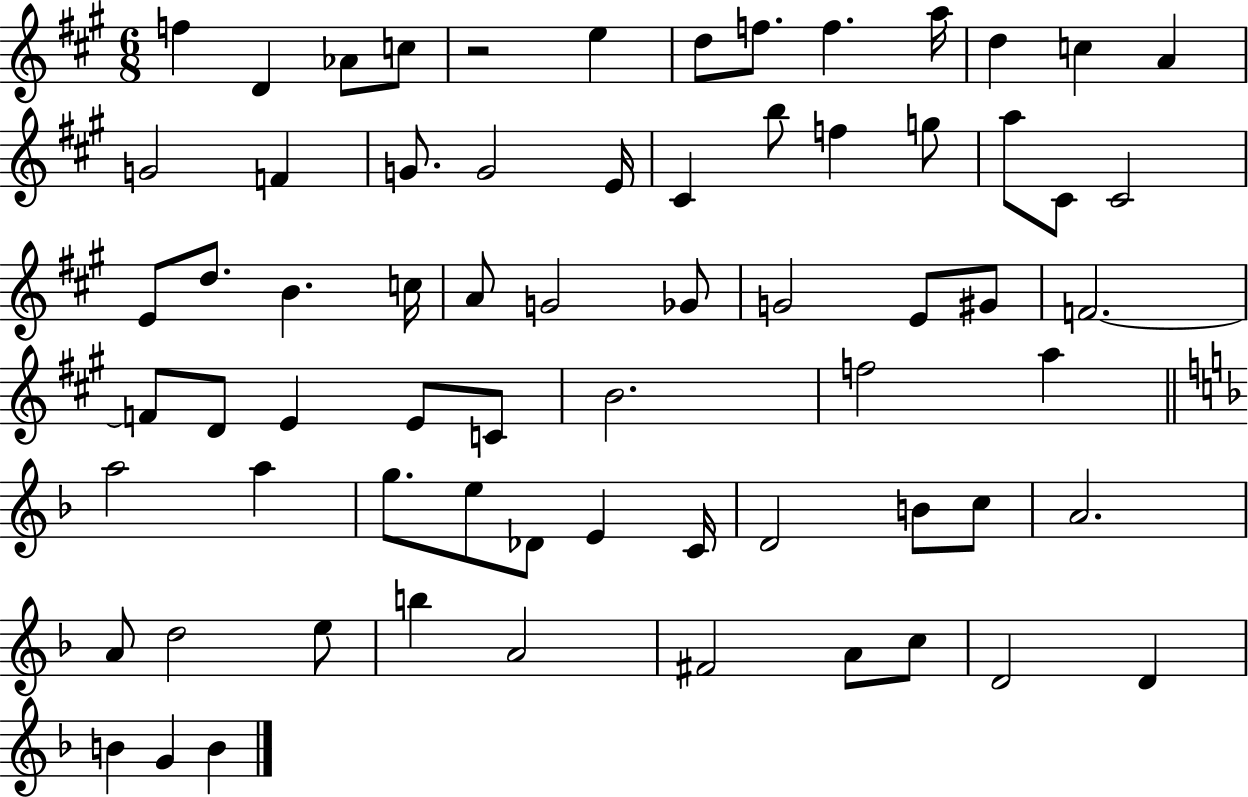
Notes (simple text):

F5/q D4/q Ab4/e C5/e R/h E5/q D5/e F5/e. F5/q. A5/s D5/q C5/q A4/q G4/h F4/q G4/e. G4/h E4/s C#4/q B5/e F5/q G5/e A5/e C#4/e C#4/h E4/e D5/e. B4/q. C5/s A4/e G4/h Gb4/e G4/h E4/e G#4/e F4/h. F4/e D4/e E4/q E4/e C4/e B4/h. F5/h A5/q A5/h A5/q G5/e. E5/e Db4/e E4/q C4/s D4/h B4/e C5/e A4/h. A4/e D5/h E5/e B5/q A4/h F#4/h A4/e C5/e D4/h D4/q B4/q G4/q B4/q